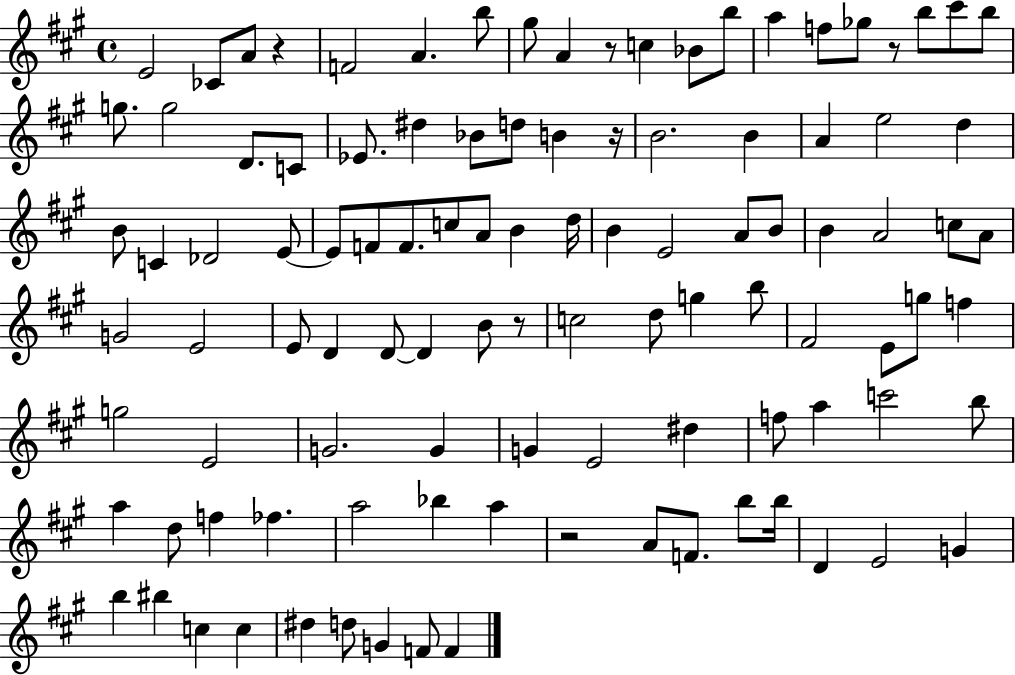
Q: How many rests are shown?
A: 6